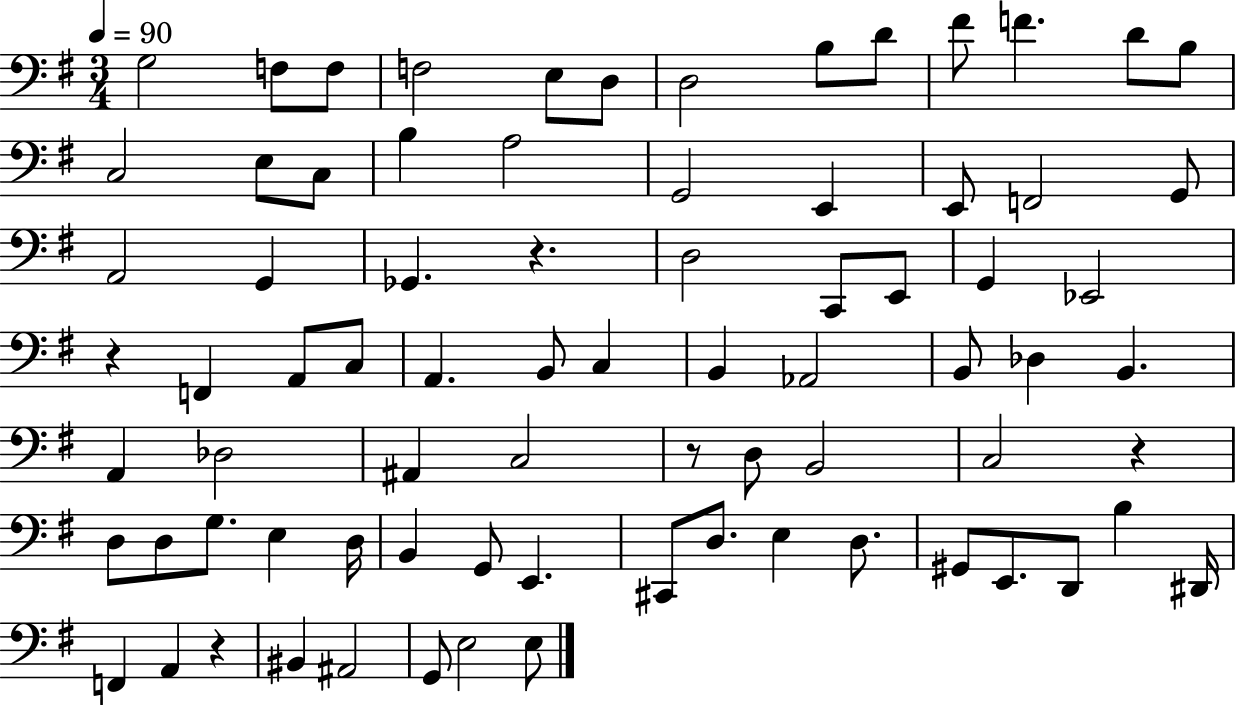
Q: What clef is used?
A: bass